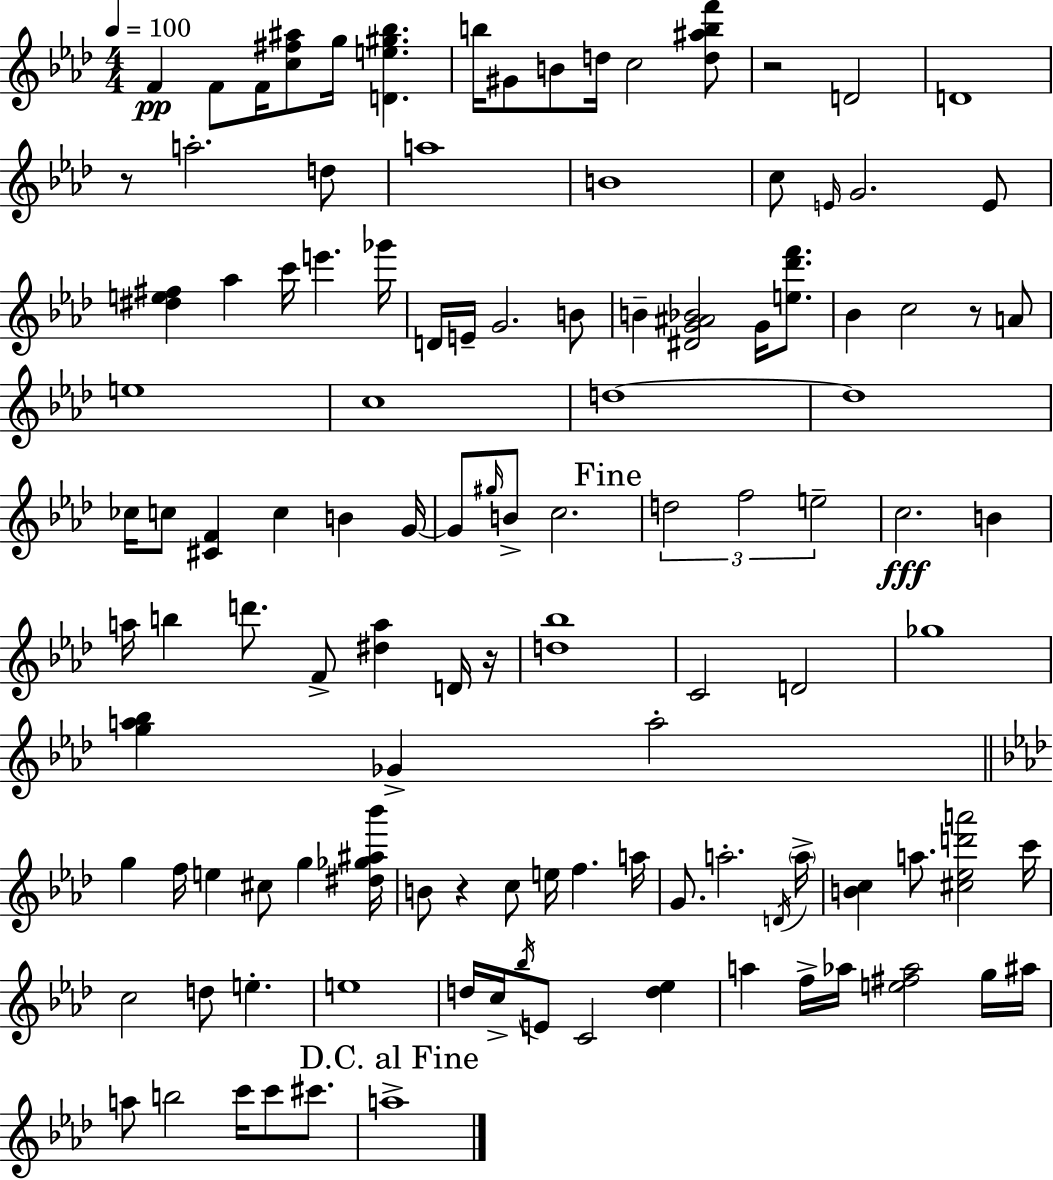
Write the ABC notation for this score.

X:1
T:
M:4/4
L:1/8
Q:1/4=100
K:Ab
!pp!F2 F F/2 [c^f^a] g/2 [=D=e^gb]3 | =b/2 ^G =B =d/2 c4 [=d^a=bf'] | z4 =D4 | =D8 |
z .=a6 =d | =a8 | =B8 | c {=E/2} G6 =E |
[^d=e^f]2 a2 c'/2 =e'3 _g'/2 | =D/2 !tenuto!=E/2 G6 =B | !tenuto!=B2 [^DG^A_B]4 G/2 [=e_d'f']3/2 | B2 c4 z =A |
=e8 | c8 | =d8- | =d8 |
_c/2 =c [^CF]2 =c2 =B2 G/2- | G {^g/2} !accent!=B c6 "^Fine"| (3=d4 f4 !tenuto!=e4 | !fff!c6 =B2 |
=a/2 =b2 =d'3/2 !accent!F [^d=a]2 =D/2 z/2 | [=db]8 | C4 =D4 | _g8 |
[g=ab]2 !accent!_G2 .=a4 ||
K:Fm
g2 f/2 =e2 ^c g2 [^d_g^ab']/2 | =B z2 c =e/2 f3 =a/2 | G3/2 .=a6 {/=D/2} !accent!=a/2 | [=Bc]2 =a3/2 [^ce=d'=a']4 =c'/2 |
c4 =d .=e3 | =e8 | =d/2 !accent!c/2 {/b/2} =E C4 [=d_e]2 | =a2 !accent!f/2 _a/2 [=e^f_a]4 g/2 ^a/2 |
=a =b4 c'/2 c' ^c'3/2 | !accent!=a8 "^D.C. al Fine"|]